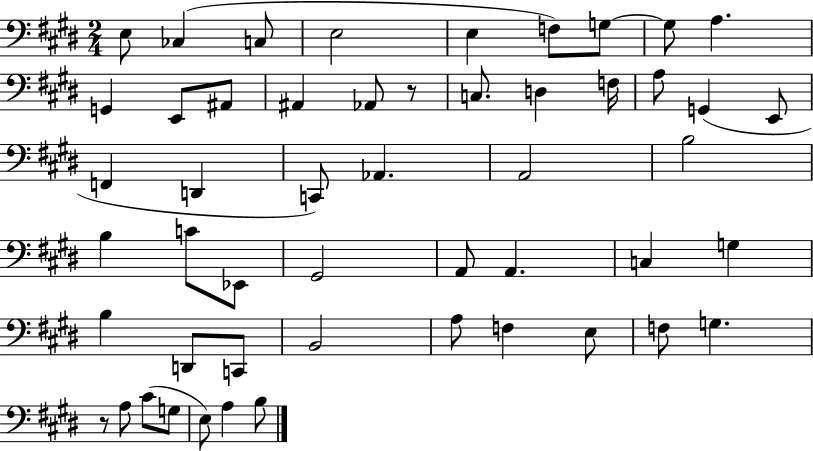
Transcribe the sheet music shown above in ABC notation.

X:1
T:
M:2/4
L:1/8
K:E clef=bass
E, (_C,2 =C, | E,4 | E,2 =F,) =G,- | =G, A,3 |
=G,,2 E,, ^A,, | ^A,,2 _A,, z | =C,3/2 =D,2 =F,/2 | A, (=G,,2 E,, |
=F,,2 =D,,2 | =C,,) _A,,3 | A,,4 | B,4 |
B,2 =C _E,, | G,,4 | A,, A,,3 | =C,2 =G,2 |
B,2 =D,, =C,, | B,,4 | A, =F,2 E, | =F, =G,3 |
z A, (C =G, | E,) A,2 B, |]